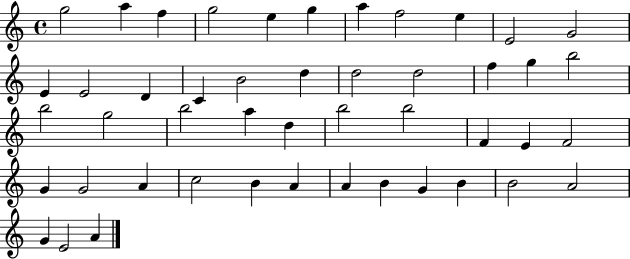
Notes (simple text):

G5/h A5/q F5/q G5/h E5/q G5/q A5/q F5/h E5/q E4/h G4/h E4/q E4/h D4/q C4/q B4/h D5/q D5/h D5/h F5/q G5/q B5/h B5/h G5/h B5/h A5/q D5/q B5/h B5/h F4/q E4/q F4/h G4/q G4/h A4/q C5/h B4/q A4/q A4/q B4/q G4/q B4/q B4/h A4/h G4/q E4/h A4/q